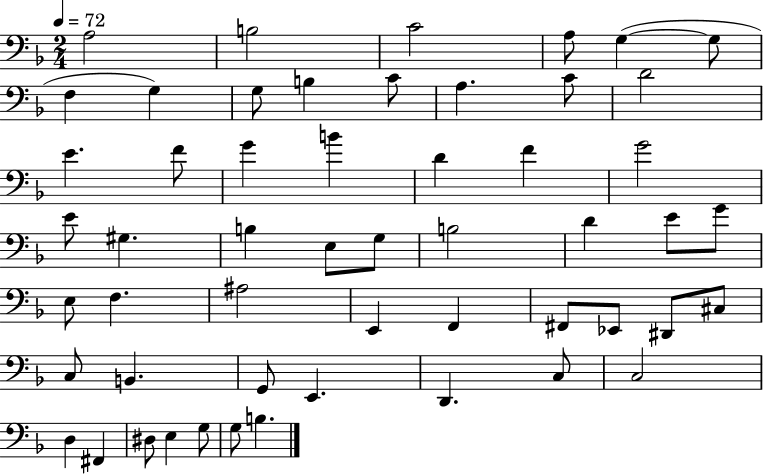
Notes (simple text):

A3/h B3/h C4/h A3/e G3/q G3/e F3/q G3/q G3/e B3/q C4/e A3/q. C4/e D4/h E4/q. F4/e G4/q B4/q D4/q F4/q G4/h E4/e G#3/q. B3/q E3/e G3/e B3/h D4/q E4/e G4/e E3/e F3/q. A#3/h E2/q F2/q F#2/e Eb2/e D#2/e C#3/e C3/e B2/q. G2/e E2/q. D2/q. C3/e C3/h D3/q F#2/q D#3/e E3/q G3/e G3/e B3/q.